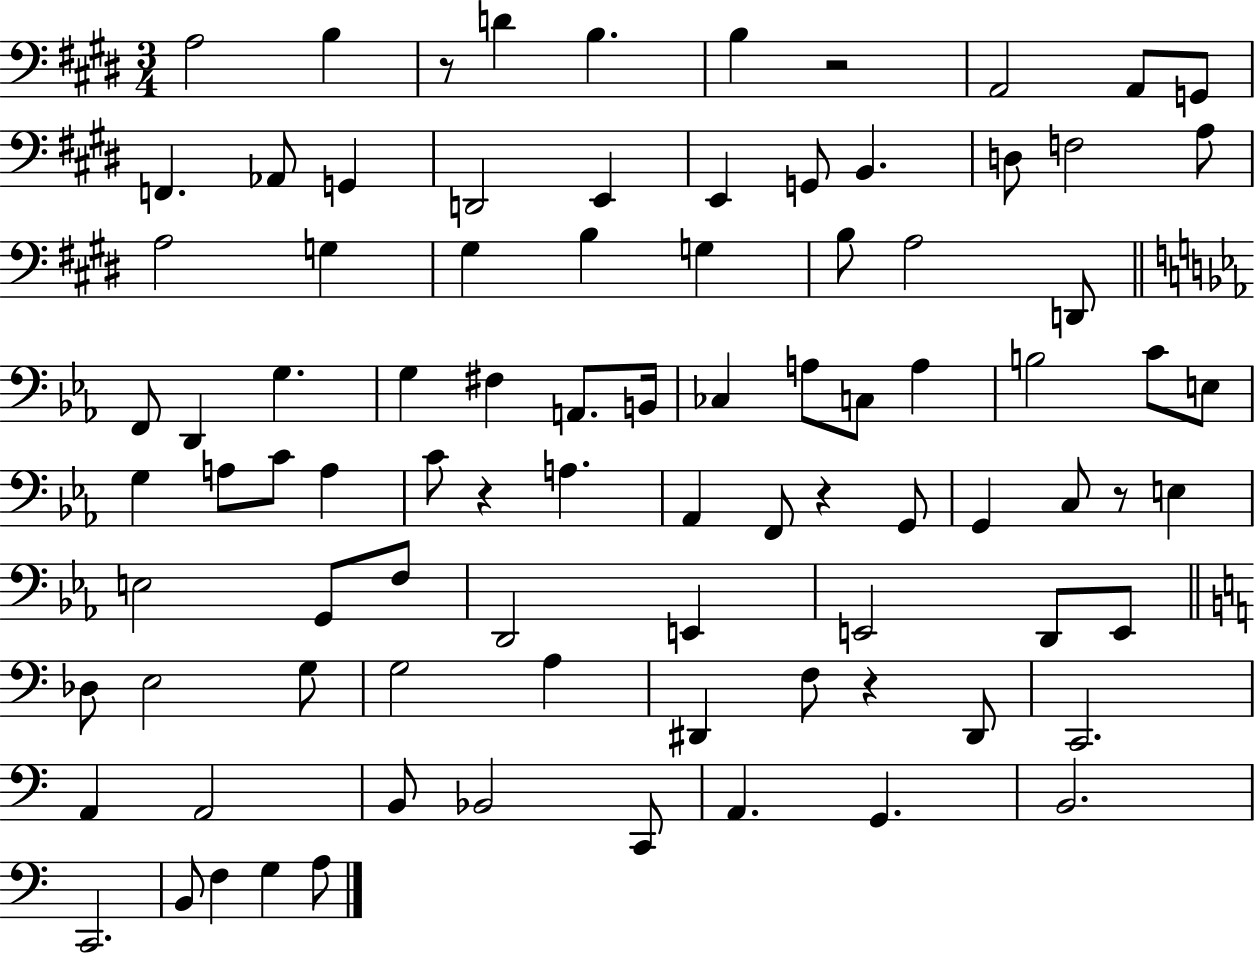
{
  \clef bass
  \numericTimeSignature
  \time 3/4
  \key e \major
  a2 b4 | r8 d'4 b4. | b4 r2 | a,2 a,8 g,8 | \break f,4. aes,8 g,4 | d,2 e,4 | e,4 g,8 b,4. | d8 f2 a8 | \break a2 g4 | gis4 b4 g4 | b8 a2 d,8 | \bar "||" \break \key ees \major f,8 d,4 g4. | g4 fis4 a,8. b,16 | ces4 a8 c8 a4 | b2 c'8 e8 | \break g4 a8 c'8 a4 | c'8 r4 a4. | aes,4 f,8 r4 g,8 | g,4 c8 r8 e4 | \break e2 g,8 f8 | d,2 e,4 | e,2 d,8 e,8 | \bar "||" \break \key a \minor des8 e2 g8 | g2 a4 | dis,4 f8 r4 dis,8 | c,2. | \break a,4 a,2 | b,8 bes,2 c,8 | a,4. g,4. | b,2. | \break c,2. | b,8 f4 g4 a8 | \bar "|."
}